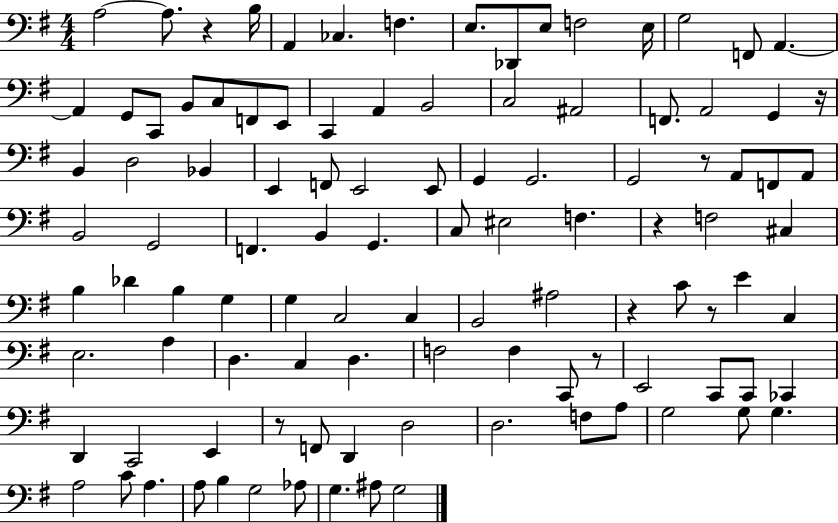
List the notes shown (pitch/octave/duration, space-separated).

A3/h A3/e. R/q B3/s A2/q Cb3/q. F3/q. E3/e. Db2/e E3/e F3/h E3/s G3/h F2/e A2/q. A2/q G2/e C2/e B2/e C3/e F2/e E2/e C2/q A2/q B2/h C3/h A#2/h F2/e. A2/h G2/q R/s B2/q D3/h Bb2/q E2/q F2/e E2/h E2/e G2/q G2/h. G2/h R/e A2/e F2/e A2/e B2/h G2/h F2/q. B2/q G2/q. C3/e E#3/h F3/q. R/q F3/h C#3/q B3/q Db4/q B3/q G3/q G3/q C3/h C3/q B2/h A#3/h R/q C4/e R/e E4/q C3/q E3/h. A3/q D3/q. C3/q D3/q. F3/h F3/q C2/e R/e E2/h C2/e C2/e Cb2/q D2/q C2/h E2/q R/e F2/e D2/q D3/h D3/h. F3/e A3/e G3/h G3/e G3/q. A3/h C4/e A3/q. A3/e B3/q G3/h Ab3/e G3/q. A#3/e G3/h